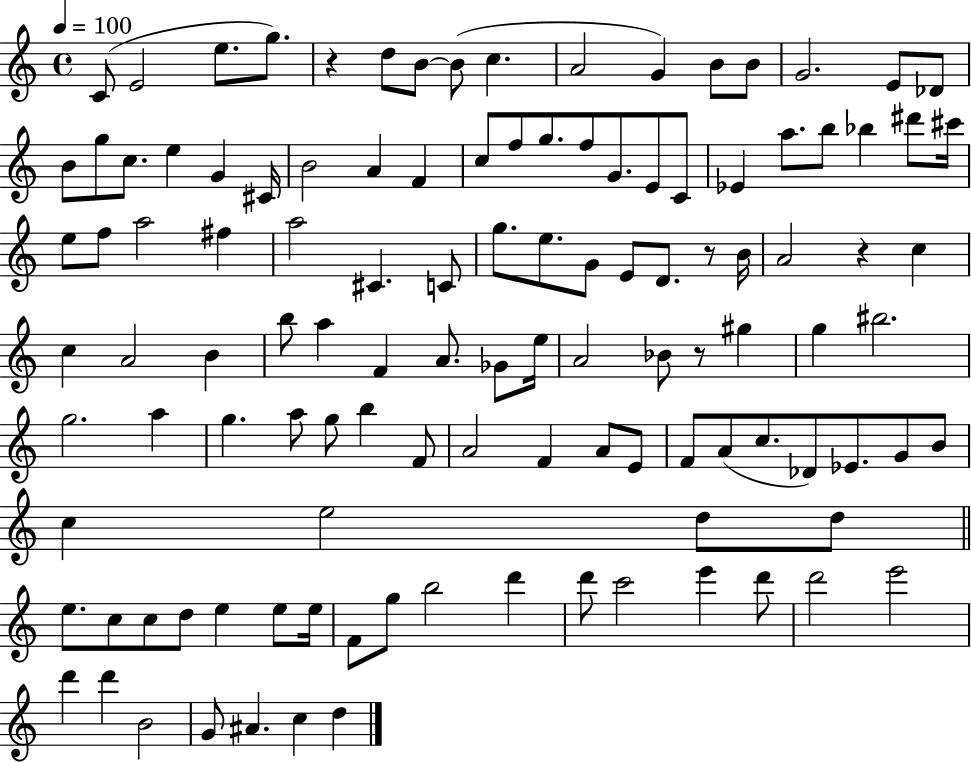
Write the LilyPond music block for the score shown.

{
  \clef treble
  \time 4/4
  \defaultTimeSignature
  \key c \major
  \tempo 4 = 100
  c'8( e'2 e''8. g''8.) | r4 d''8 b'8~ b'8( c''4. | a'2 g'4) b'8 b'8 | g'2. e'8 des'8 | \break b'8 g''8 c''8. e''4 g'4 cis'16 | b'2 a'4 f'4 | c''8 f''8 g''8. f''8 g'8. e'8 c'8 | ees'4 a''8. b''8 bes''4 dis'''8 cis'''16 | \break e''8 f''8 a''2 fis''4 | a''2 cis'4. c'8 | g''8. e''8. g'8 e'8 d'8. r8 b'16 | a'2 r4 c''4 | \break c''4 a'2 b'4 | b''8 a''4 f'4 a'8. ges'8 e''16 | a'2 bes'8 r8 gis''4 | g''4 bis''2. | \break g''2. a''4 | g''4. a''8 g''8 b''4 f'8 | a'2 f'4 a'8 e'8 | f'8 a'8( c''8. des'8) ees'8. g'8 b'8 | \break c''4 e''2 d''8 d''8 | \bar "||" \break \key a \minor e''8. c''8 c''8 d''8 e''4 e''8 e''16 | f'8 g''8 b''2 d'''4 | d'''8 c'''2 e'''4 d'''8 | d'''2 e'''2 | \break d'''4 d'''4 b'2 | g'8 ais'4. c''4 d''4 | \bar "|."
}